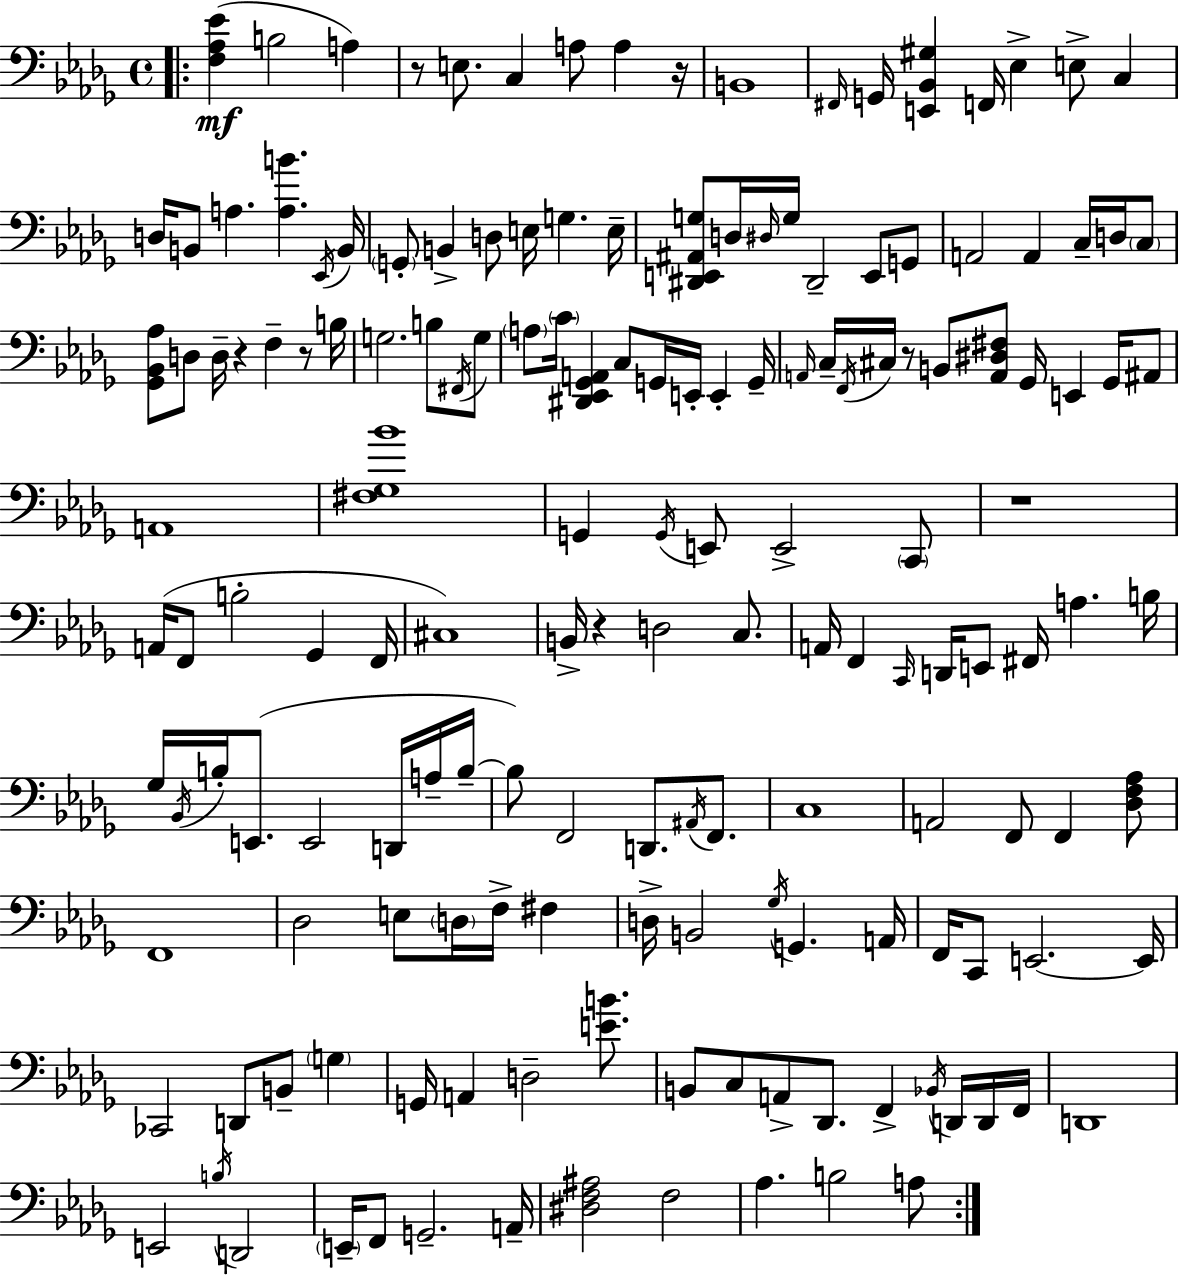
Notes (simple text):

[F3,Ab3,Eb4]/q B3/h A3/q R/e E3/e. C3/q A3/e A3/q R/s B2/w {F#2/s} G2/s [E2,Bb2,G#3]/q F2/s Eb3/q E3/e C3/q D3/s B2/e A3/q. [A3,B4]/q. {Eb2/s} B2/s G2/e B2/q D3/e E3/s G3/q. E3/s [D#2,E2,A#2,G3]/e D3/s {D#3/s} G3/s D#2/h E2/e G2/e A2/h A2/q C3/s D3/s C3/e [Gb2,Bb2,Ab3]/e D3/e D3/s R/q F3/q R/e B3/s G3/h. B3/e {F#2/s} G3/e A3/e C4/s [D#2,Eb2,Gb2,A2]/q C3/e G2/s E2/s E2/q G2/s {A2/s} C3/s {F2/s} C#3/s R/e B2/e [A2,D#3,F#3]/e Gb2/s E2/q Gb2/s A#2/e A2/w [F#3,Gb3,Bb4]/w G2/q {G2/s} E2/e E2/h C2/e R/w A2/s F2/e B3/h Gb2/q F2/s C#3/w B2/s R/q D3/h C3/e. A2/s F2/q {C2/s} D2/s E2/e F#2/s A3/q. B3/s Gb3/s {Bb2/s} B3/s E2/e. E2/h D2/s A3/s B3/s B3/e F2/h D2/e. {A#2/s} F2/e. C3/w A2/h F2/e F2/q [Db3,F3,Ab3]/e F2/w Db3/h E3/e D3/s F3/s F#3/q D3/s B2/h {Gb3/s} G2/q. A2/s F2/s C2/e E2/h. E2/s Cb2/h D2/e B2/e G3/q G2/s A2/q D3/h [E4,B4]/e. B2/e C3/e A2/e Db2/e. F2/q {Bb2/s} D2/s D2/s F2/s D2/w E2/h {B3/s} D2/h E2/s F2/e G2/h. A2/s [D#3,F3,A#3]/h F3/h Ab3/q. B3/h A3/e